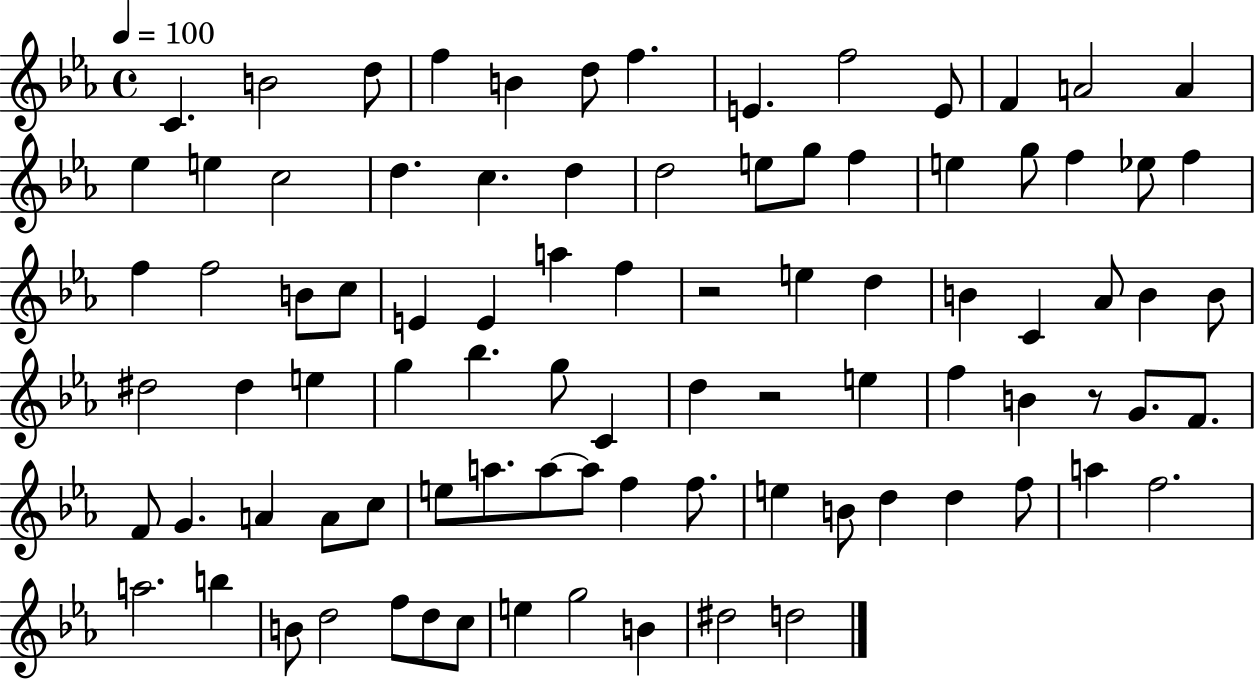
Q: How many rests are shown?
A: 3